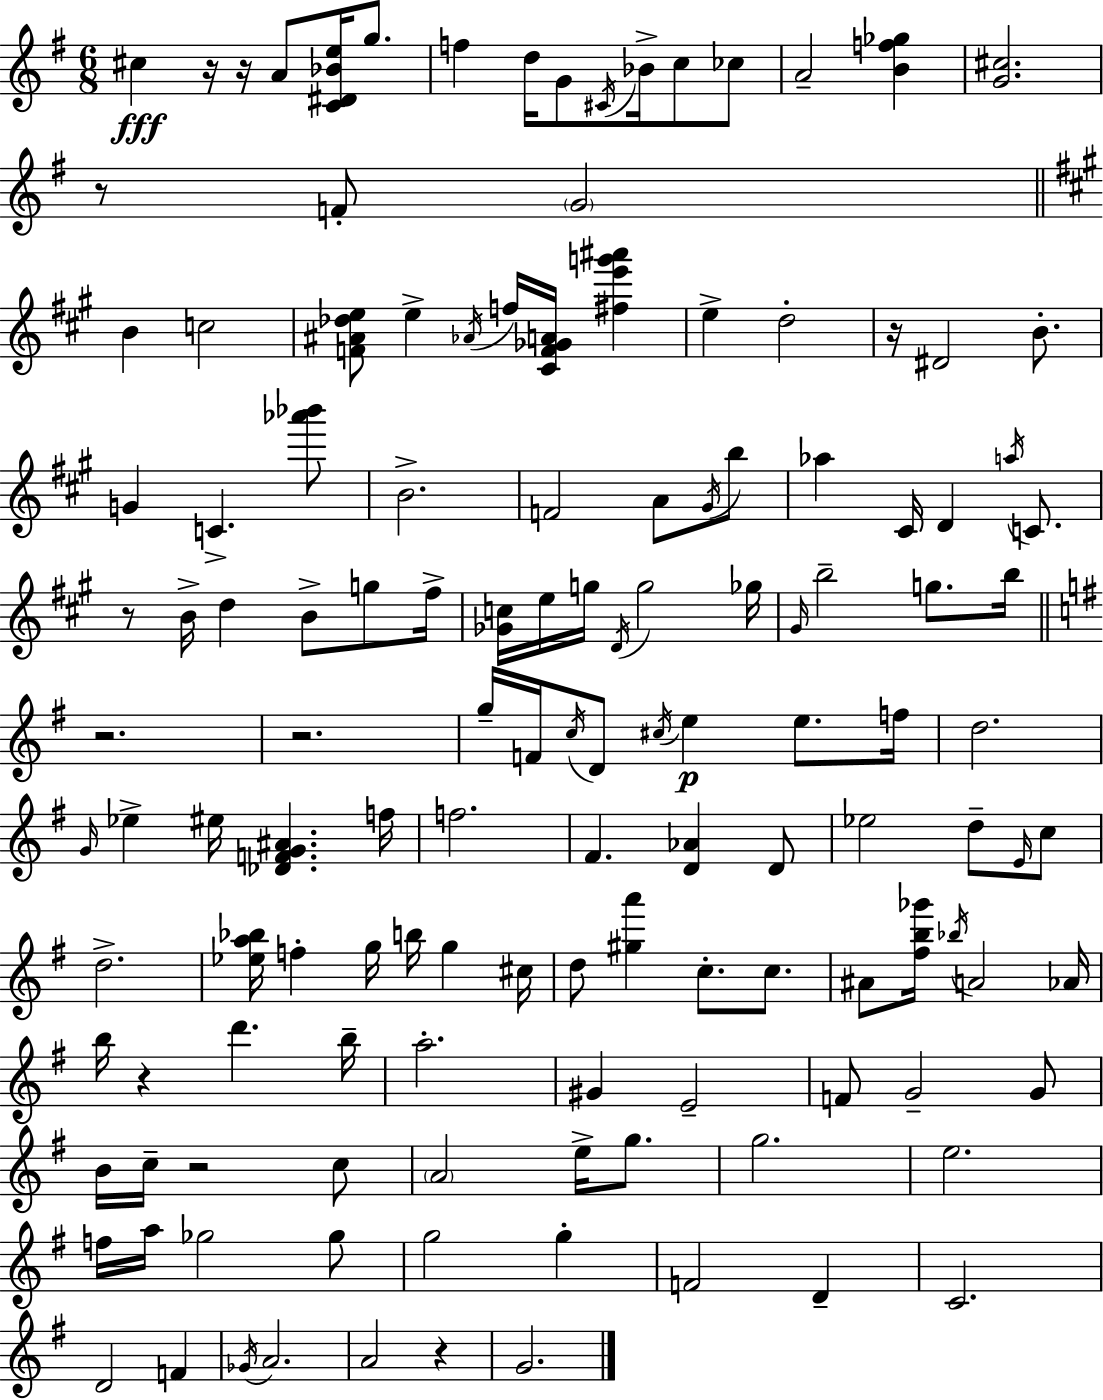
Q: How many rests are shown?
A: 10